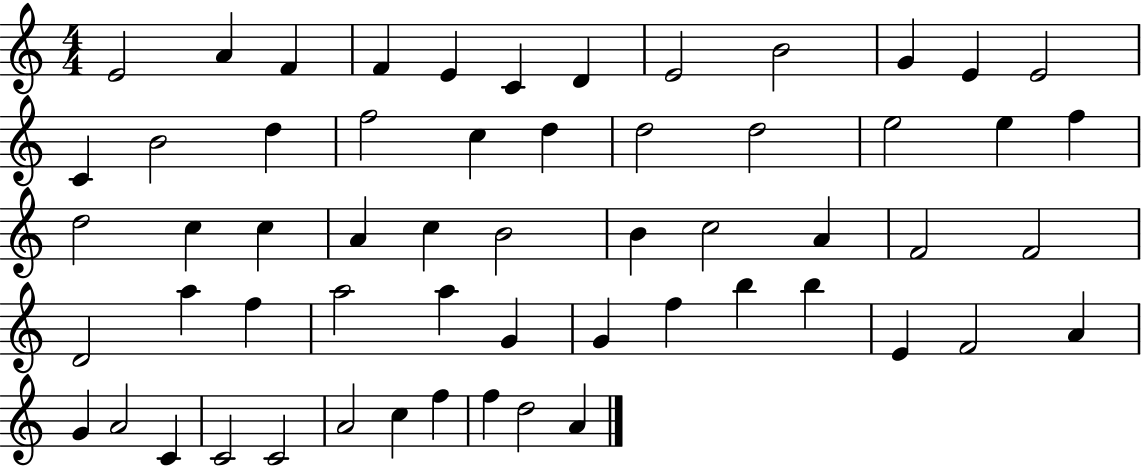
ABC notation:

X:1
T:
M:4/4
L:1/8
K:C
E4 A2 F2 | F2 E2 C2 D2 | E4 B4 | G2 E2 E4 |
C2 B4 d2 | f4 c2 d2 | d4 d4 | e4 e2 f2 |
d4 c2 c2 | A2 c2 B4 | B2 c4 A2 | F4 F4 |
D4 a2 f2 | a4 a2 G2 | G2 f2 b2 b2 | E2 F4 A2 |
G2 A4 C2 | C4 C4 | A4 c2 f2 | f2 d4 A2 |]